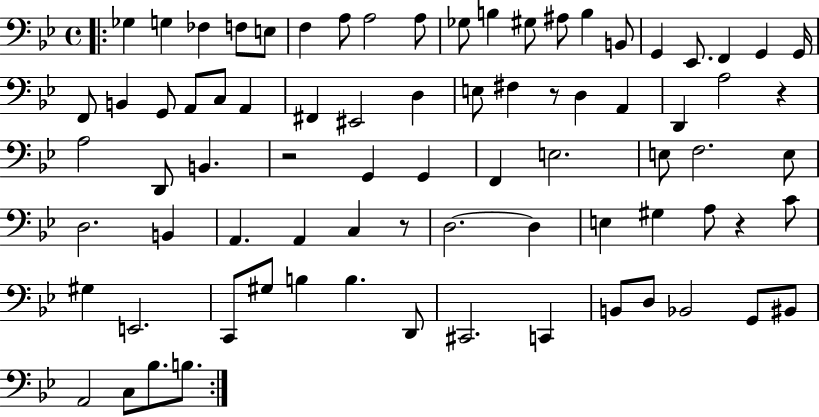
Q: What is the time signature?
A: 4/4